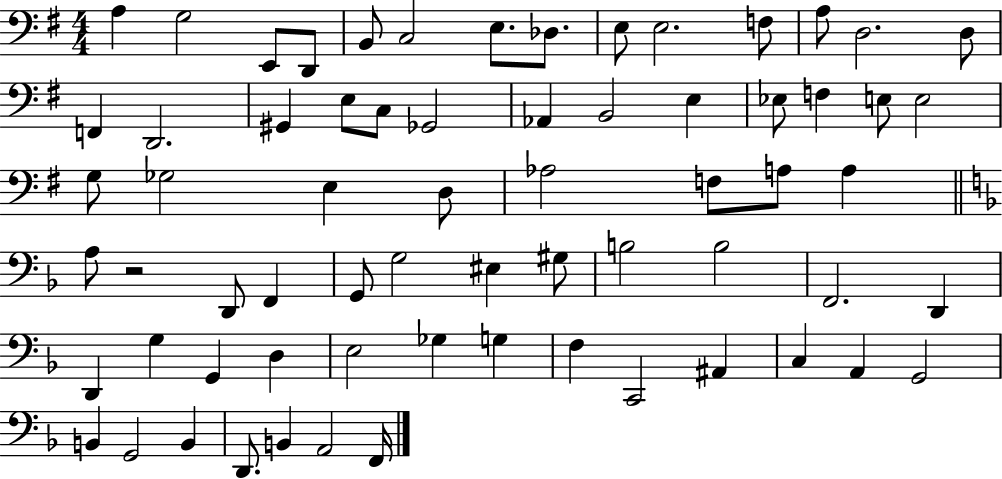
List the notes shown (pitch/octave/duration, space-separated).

A3/q G3/h E2/e D2/e B2/e C3/h E3/e. Db3/e. E3/e E3/h. F3/e A3/e D3/h. D3/e F2/q D2/h. G#2/q E3/e C3/e Gb2/h Ab2/q B2/h E3/q Eb3/e F3/q E3/e E3/h G3/e Gb3/h E3/q D3/e Ab3/h F3/e A3/e A3/q A3/e R/h D2/e F2/q G2/e G3/h E#3/q G#3/e B3/h B3/h F2/h. D2/q D2/q G3/q G2/q D3/q E3/h Gb3/q G3/q F3/q C2/h A#2/q C3/q A2/q G2/h B2/q G2/h B2/q D2/e. B2/q A2/h F2/s